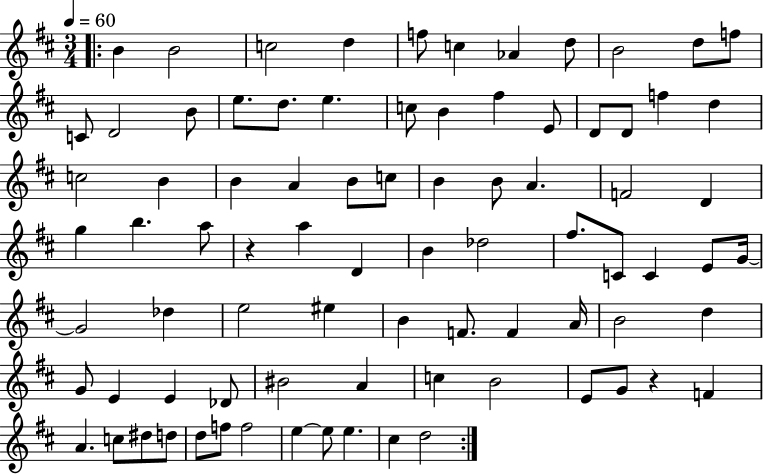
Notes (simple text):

B4/q B4/h C5/h D5/q F5/e C5/q Ab4/q D5/e B4/h D5/e F5/e C4/e D4/h B4/e E5/e. D5/e. E5/q. C5/e B4/q F#5/q E4/e D4/e D4/e F5/q D5/q C5/h B4/q B4/q A4/q B4/e C5/e B4/q B4/e A4/q. F4/h D4/q G5/q B5/q. A5/e R/q A5/q D4/q B4/q Db5/h F#5/e. C4/e C4/q E4/e G4/s G4/h Db5/q E5/h E#5/q B4/q F4/e. F4/q A4/s B4/h D5/q G4/e E4/q E4/q Db4/e B#4/h A4/q C5/q B4/h E4/e G4/e R/q F4/q A4/q. C5/e D#5/e D5/e D5/e F5/e F5/h E5/q E5/e E5/q. C#5/q D5/h